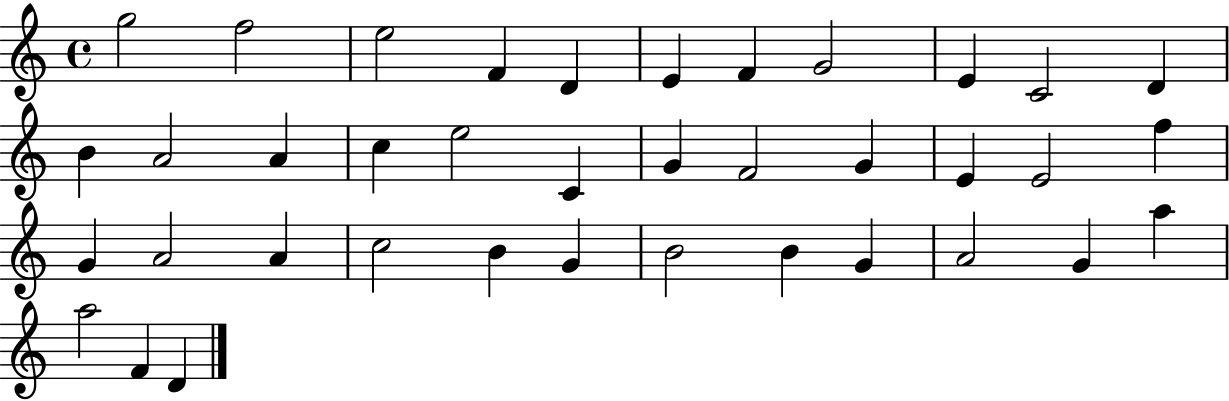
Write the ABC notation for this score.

X:1
T:
M:C
L:1/8
K:C
g4 f4 | e4 F2 D2 | E2 F2 G4 | E2 C4 D2 |
B2 A4 A2 | c2 e4 C2 | G2 F4 G2 | E2 E4 f2 |
G2 A4 A2 | c4 B2 G2 | B4 B2 G2 | A4 G2 a2 |
a4 F2 D2 |]